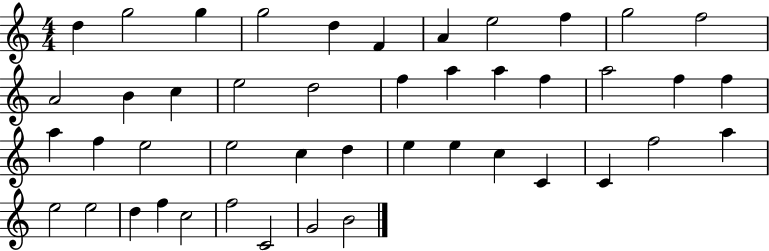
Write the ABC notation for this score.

X:1
T:
M:4/4
L:1/8
K:C
d2 g4 g2 | g4 d2 F2 | A2 e4 f2 | g4 f4 |
A4 B2 c2 | e4 d4 | f2 a2 a2 f2 | a4 f2 f2 |
a2 f2 e4 | e4 c2 d2 | e2 e2 c2 C2 | C2 f4 a2 |
e4 e4 | d2 f2 c4 | f4 C4 | G4 B4 |]